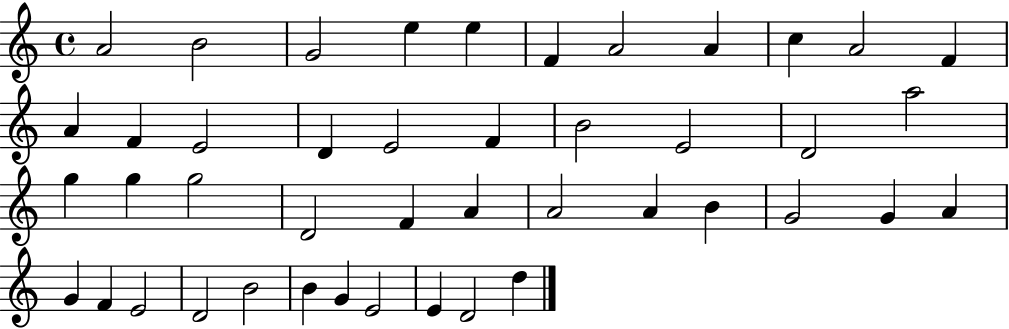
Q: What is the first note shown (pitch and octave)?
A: A4